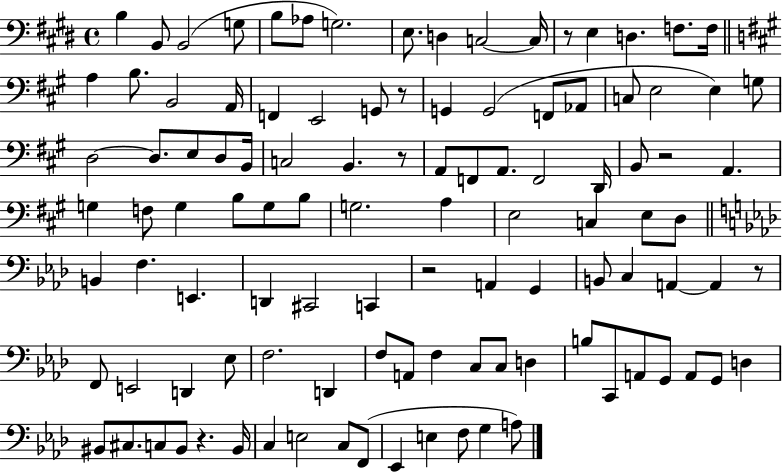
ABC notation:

X:1
T:
M:C
L:1/8
K:E clef=bass
B,2 B,, (B,,4 =G, | B, _A, =G,6) | E,3/2 =D,2 =C,4- =C,/2 | z E,2 =D,3 =F,3/2 =F,/2 ||
K:A clef=bass
A,2 B,3/2 B,,4 A,,/2 | =F,,2 E,,4 =G,, z | =G,,2 (=G,,4 =F,, _A,, | =C, E,4 E,2) =G, |
D,4- D,3/2 E, D, B,,/2 | =C,4 B,,3 z | A,, =F,, A,,3/2 =F,,4 D,,/2 | B,, z4 A,,3 |
=G,2 =F, =G,2 B, =G, B, | =G,6 A,2 | E,4 =C,2 E, D, ||
K:Ab clef=bass
=B,,2 F,3 =E,,3 | =D,,2 ^C,,4 =C,,2 | z4 =A,,2 G,,2 | =B,, C,2 =A,,2- =A,,2 z |
F,, =E,,4 =D,,2 _E, | F,6 =D,,2 | F, =A,, F,2 C, C, =D,2 | =B, C,, =A,, G,, =A,, G,, =D,2 |
^B,, ^C,3/2 =C, ^B,, z3 ^B,,/2 | C,2 =E,4 C, (F,, | E,,2 =E,2 F, G,2 =A,) |]